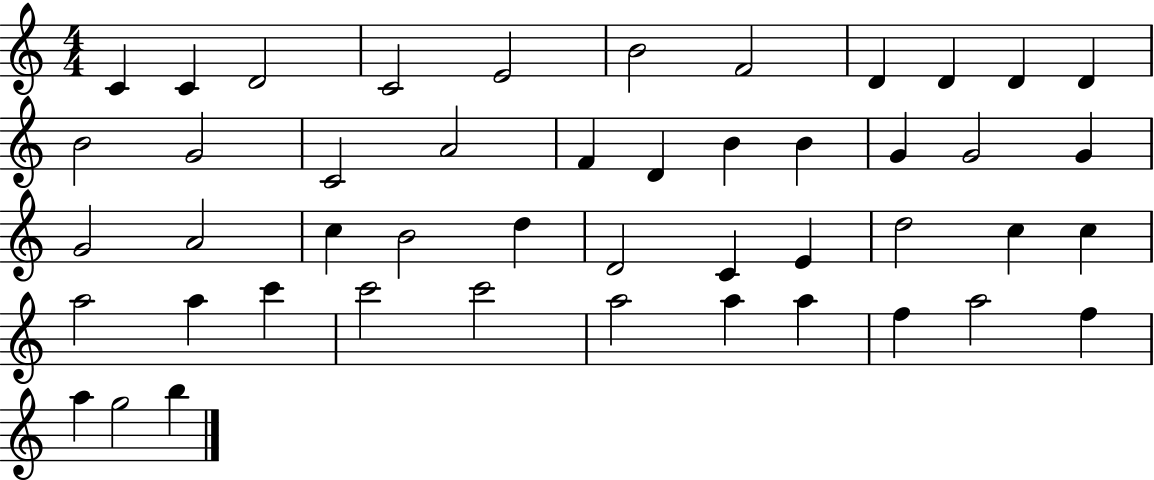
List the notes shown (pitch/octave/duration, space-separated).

C4/q C4/q D4/h C4/h E4/h B4/h F4/h D4/q D4/q D4/q D4/q B4/h G4/h C4/h A4/h F4/q D4/q B4/q B4/q G4/q G4/h G4/q G4/h A4/h C5/q B4/h D5/q D4/h C4/q E4/q D5/h C5/q C5/q A5/h A5/q C6/q C6/h C6/h A5/h A5/q A5/q F5/q A5/h F5/q A5/q G5/h B5/q